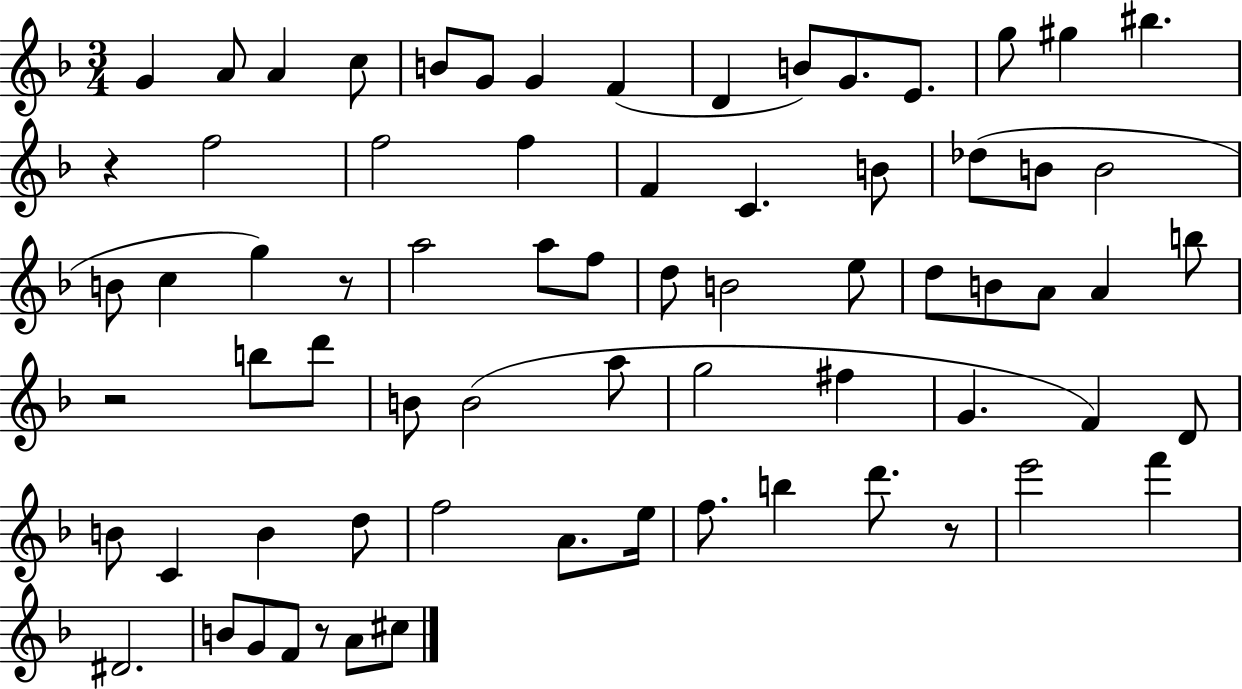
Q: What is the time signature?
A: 3/4